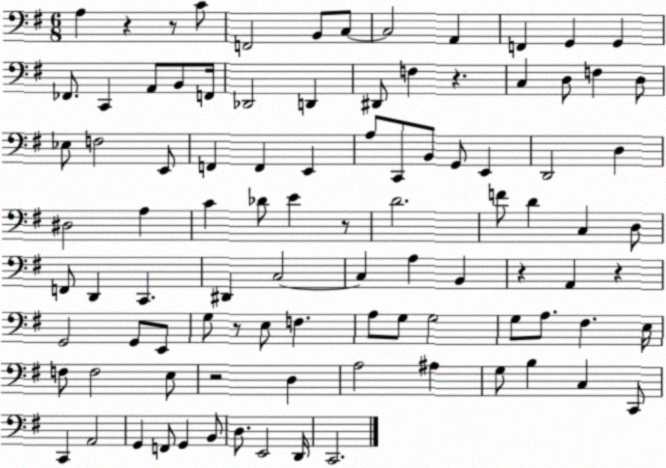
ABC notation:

X:1
T:
M:6/8
L:1/8
K:G clef=bass
A,2 z2 z C | =F,,4 B,, C,- | C,4 A,,2 | =F,,2 G,,2 G,,2 |
_F,,3/2 C,,2 A,, B,, =F,,/2 | _D,,4 =D,,2 | ^D,, =F,2 z3 | C,2 D, =F,2 D, |
_E, =F,4 =E,, | =F,,2 =F,,2 E,,2 | A, C,, B,, G,, E,,2 | D,,4 D,2 |
^D,4 A,2 | C2 _D E2 z | D6 | =F D2 C,2 D, |
=F,, D,,2 C,,3 | ^D,,2 C,4- | C,2 A,2 B,,2 | z2 A,,2 z2 |
G,,4 G,, E,, | G, z E, =F,3 | A, G, G,4 | G, A,3/2 F,3 E,/2 |
=F, =F,4 E, | z4 D,2 | A,4 ^A,2 | G, B,2 C,2 C,, |
C,,2 A,,4 | G,,2 =F,, G,,2 B,, | D,3/2 E,,4 D,,/2 | C,,6 |]